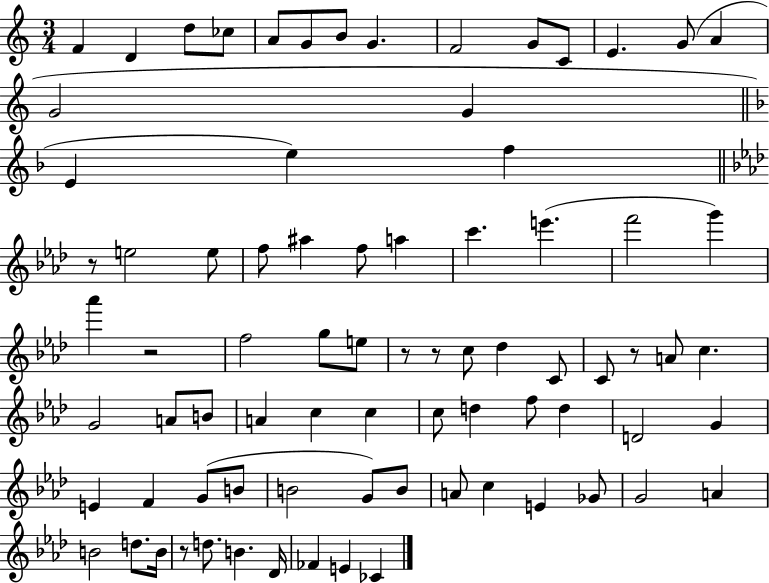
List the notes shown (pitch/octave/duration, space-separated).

F4/q D4/q D5/e Cb5/e A4/e G4/e B4/e G4/q. F4/h G4/e C4/e E4/q. G4/e A4/q G4/h G4/q E4/q E5/q F5/q R/e E5/h E5/e F5/e A#5/q F5/e A5/q C6/q. E6/q. F6/h G6/q Ab6/q R/h F5/h G5/e E5/e R/e R/e C5/e Db5/q C4/e C4/e R/e A4/e C5/q. G4/h A4/e B4/e A4/q C5/q C5/q C5/e D5/q F5/e D5/q D4/h G4/q E4/q F4/q G4/e B4/e B4/h G4/e B4/e A4/e C5/q E4/q Gb4/e G4/h A4/q B4/h D5/e. B4/s R/e D5/e. B4/q. Db4/s Fb4/q E4/q Cb4/q